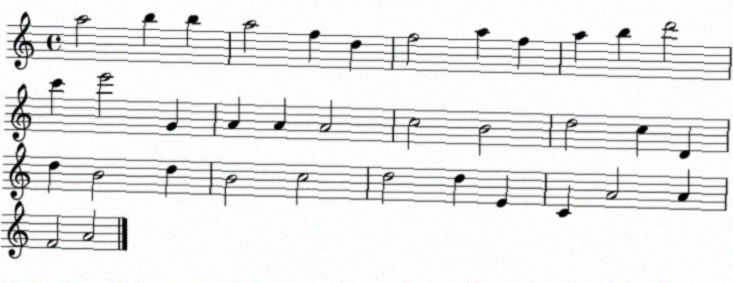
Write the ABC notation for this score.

X:1
T:
M:C
L:1/8
K:C
a4 b2 b2 | a4 f2 d2 | f4 a2 f2 | a2 b2 d'4 |
c'2 e'4 G2 | A2 A2 A4 | c4 B4 | d4 c2 D2 |
d2 B4 d2 | B4 c4 | d4 d2 E2 | C2 A4 A2 |
F4 A4 |]